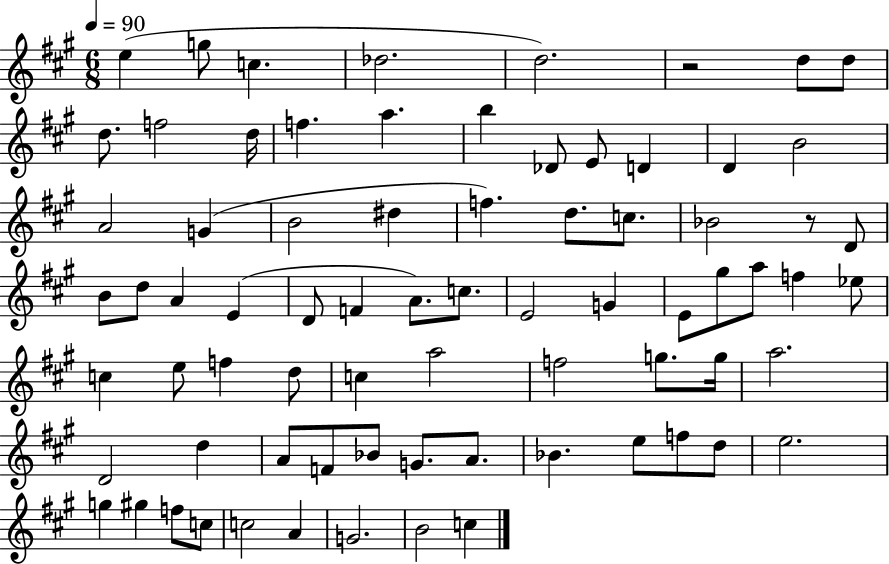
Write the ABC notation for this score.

X:1
T:
M:6/8
L:1/8
Q:1/4=90
K:A
(e2 =g =c3 | _d6 | d6) | z4 d d |
d3/2 =f4 d/2 | =f3 a3 | b2 _D E =D2 | D2 B4 |
A4 (=G2 | B4 ^d2 | =f3) d3/2 =c3/2 | _B4 z D |
B d A2 (E2 | D =F2 A3/2) =c3/2 | E4 =G2 | E g a =f2 _e |
=c2 e =f2 d | =c2 a4 | =f4 =g3/2 =g/2 | a6 |
D4 d2 | A =F _B =G3/2 A3/2 | _B3 e =f d | e6 |
=g2 ^g2 =f =c | =c4 A2 | =G6 | B4 =c2 |]